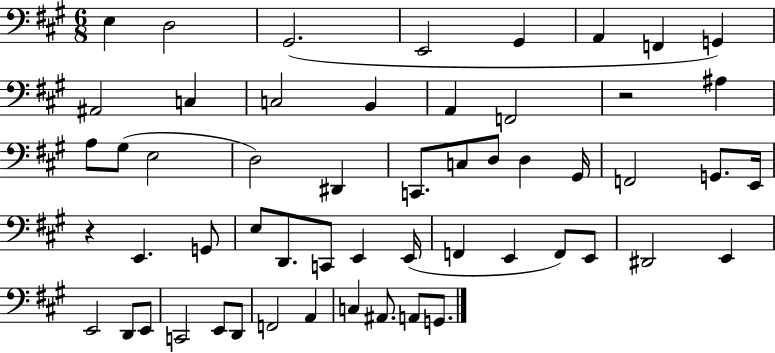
{
  \clef bass
  \numericTimeSignature
  \time 6/8
  \key a \major
  e4 d2 | gis,2.( | e,2 gis,4 | a,4 f,4 g,4) | \break ais,2 c4 | c2 b,4 | a,4 f,2 | r2 ais4 | \break a8 gis8( e2 | d2) dis,4 | c,8. c8 d8 d4 gis,16 | f,2 g,8. e,16 | \break r4 e,4. g,8 | e8 d,8. c,8 e,4 e,16( | f,4 e,4 f,8) e,8 | dis,2 e,4 | \break e,2 d,8 e,8 | c,2 e,8 d,8 | f,2 a,4 | c4 ais,8. a,8 g,8. | \break \bar "|."
}